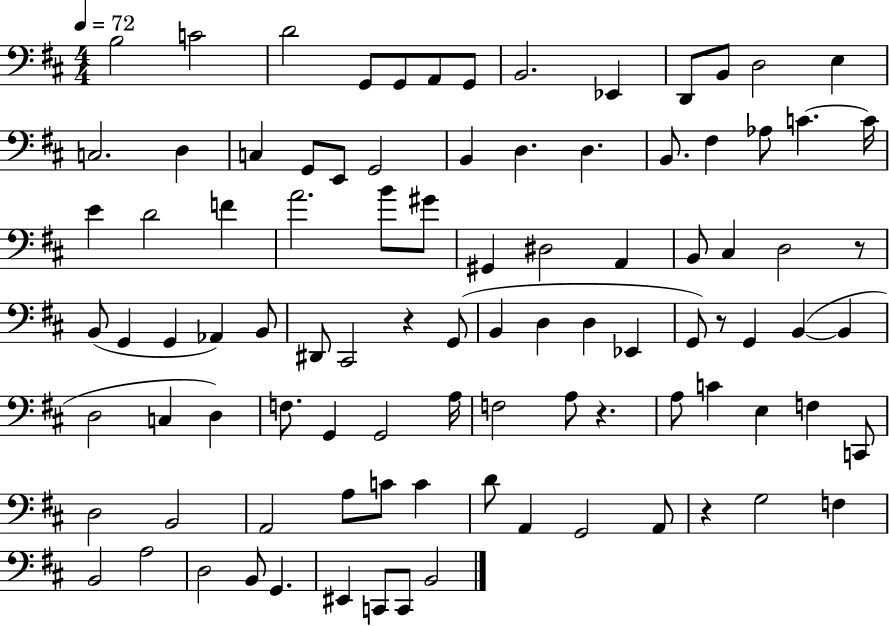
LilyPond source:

{
  \clef bass
  \numericTimeSignature
  \time 4/4
  \key d \major
  \tempo 4 = 72
  b2 c'2 | d'2 g,8 g,8 a,8 g,8 | b,2. ees,4 | d,8 b,8 d2 e4 | \break c2. d4 | c4 g,8 e,8 g,2 | b,4 d4. d4. | b,8. fis4 aes8 c'4.~ c'16 | \break e'4 d'2 f'4 | a'2. b'8 gis'8 | gis,4 dis2 a,4 | b,8 cis4 d2 r8 | \break b,8( g,4 g,4 aes,4) b,8 | dis,8 cis,2 r4 g,8( | b,4 d4 d4 ees,4 | g,8) r8 g,4 b,4~( b,4 | \break d2 c4 d4) | f8. g,4 g,2 a16 | f2 a8 r4. | a8 c'4 e4 f4 c,8 | \break d2 b,2 | a,2 a8 c'8 c'4 | d'8 a,4 g,2 a,8 | r4 g2 f4 | \break b,2 a2 | d2 b,8 g,4. | eis,4 c,8 c,8 b,2 | \bar "|."
}